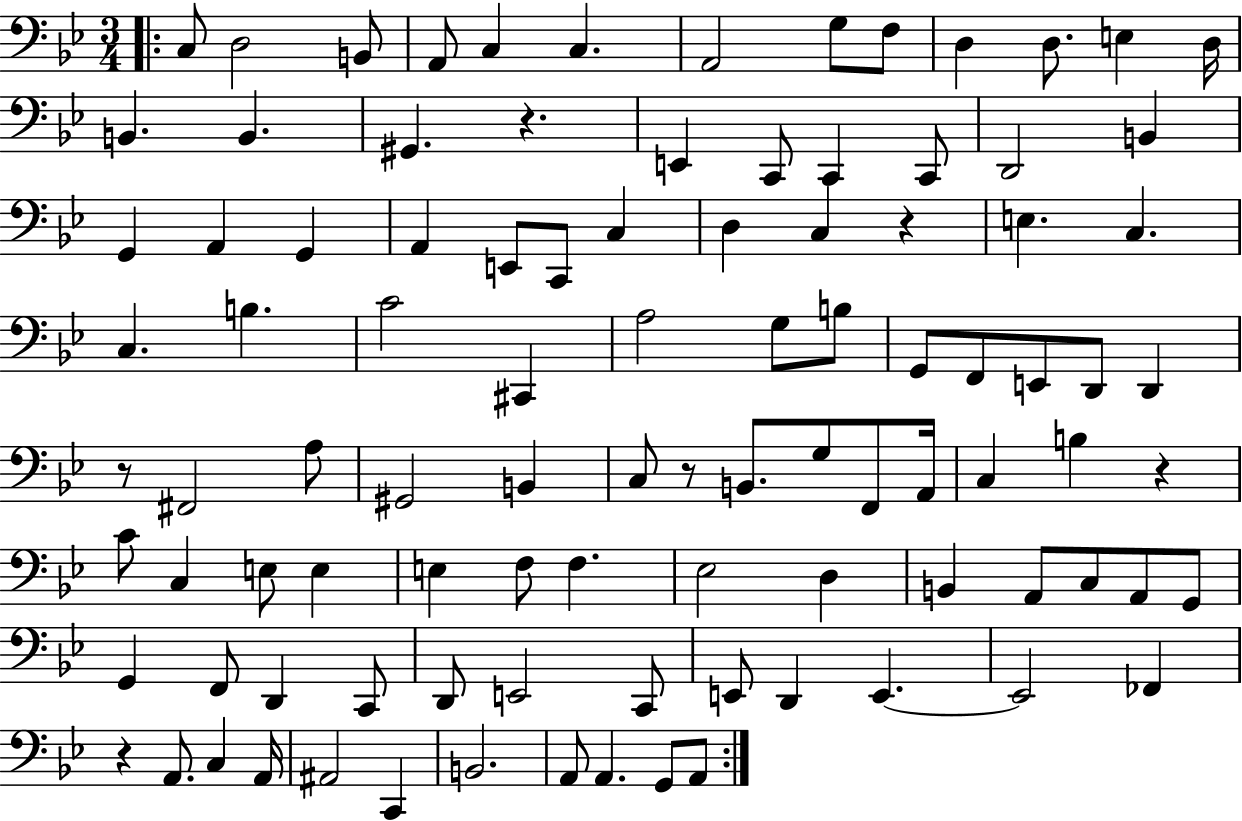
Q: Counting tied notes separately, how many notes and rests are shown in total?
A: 98